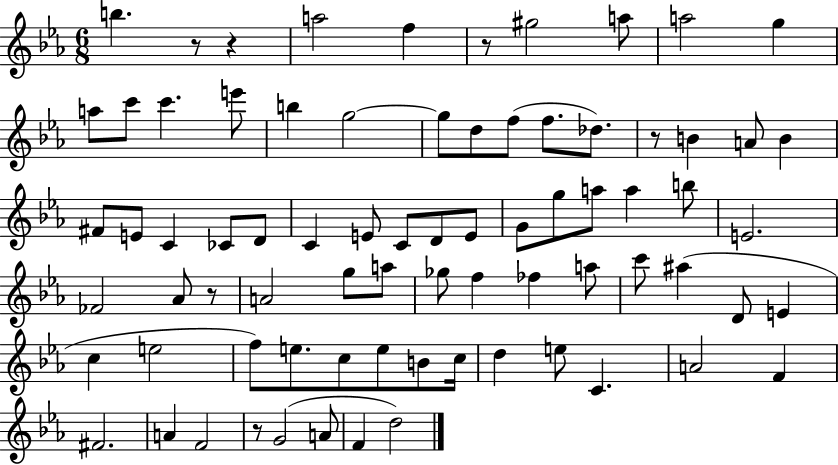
X:1
T:
M:6/8
L:1/8
K:Eb
=b3 z z2 | =a4 f2 | z ^g4 =a | =a4 g2 |
=a c' c'3 =e' | =b2 g4- | g d (f f3/2 _d3/2) | z =B2 =A =B2 |
^F =E C2 _C D | C2 =E C D =E | G g =a =a2 =b | =E6 |
_F4 A z | =A4 g =a | _g f2 _f2 =a | c' (^a2 D =E2 |
c2 =e4 | f) =e3/2 c =e =B c/2 | d2 =e C3 | =A4 F2 |
^F6 | =A2 F4 | z (G4 =A | F2 d4) |]